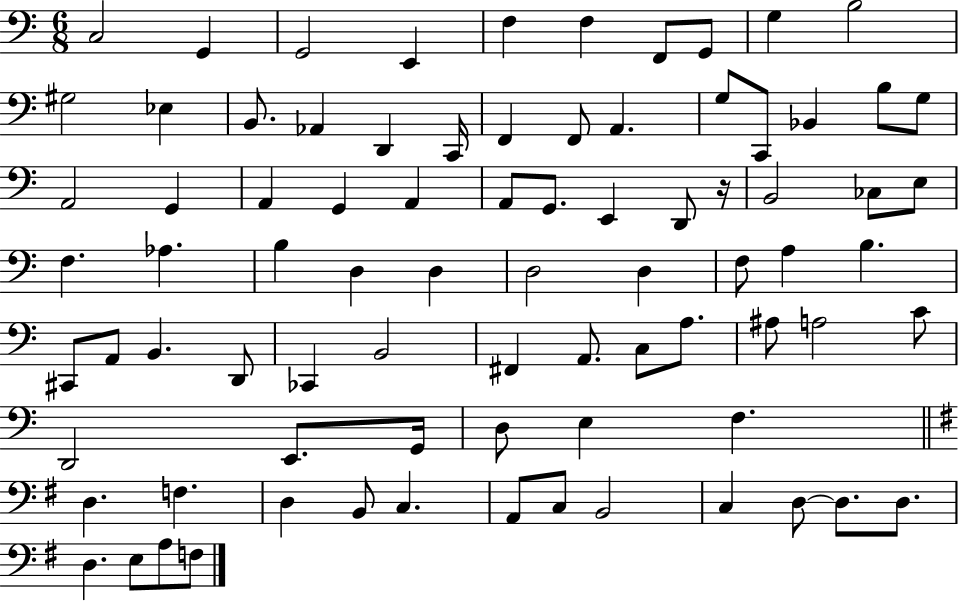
C3/h G2/q G2/h E2/q F3/q F3/q F2/e G2/e G3/q B3/h G#3/h Eb3/q B2/e. Ab2/q D2/q C2/s F2/q F2/e A2/q. G3/e C2/e Bb2/q B3/e G3/e A2/h G2/q A2/q G2/q A2/q A2/e G2/e. E2/q D2/e R/s B2/h Cb3/e E3/e F3/q. Ab3/q. B3/q D3/q D3/q D3/h D3/q F3/e A3/q B3/q. C#2/e A2/e B2/q. D2/e Cb2/q B2/h F#2/q A2/e. C3/e A3/e. A#3/e A3/h C4/e D2/h E2/e. G2/s D3/e E3/q F3/q. D3/q. F3/q. D3/q B2/e C3/q. A2/e C3/e B2/h C3/q D3/e D3/e. D3/e. D3/q. E3/e A3/e F3/e